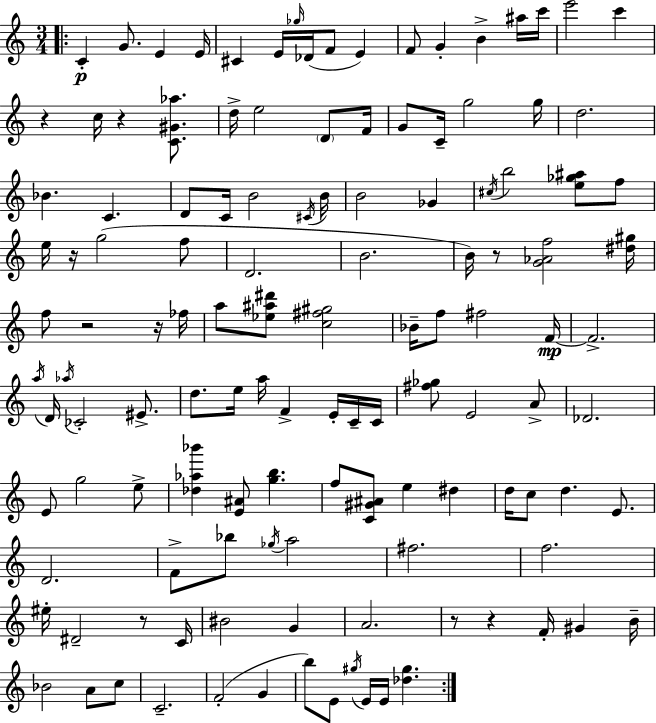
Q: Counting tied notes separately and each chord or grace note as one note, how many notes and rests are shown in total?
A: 126